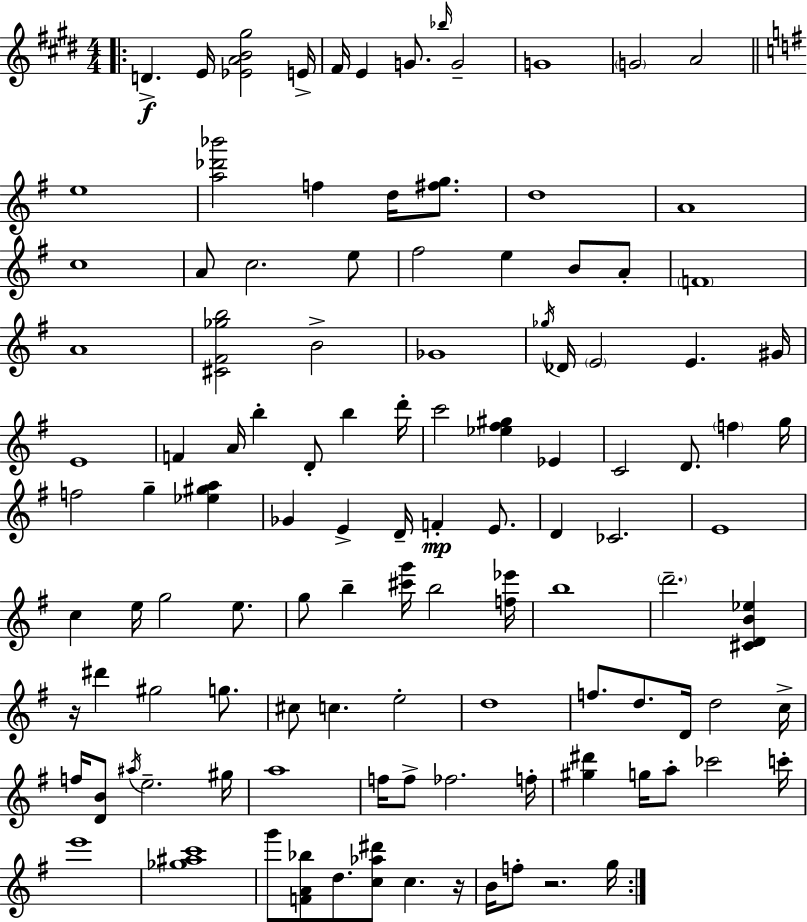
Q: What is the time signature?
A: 4/4